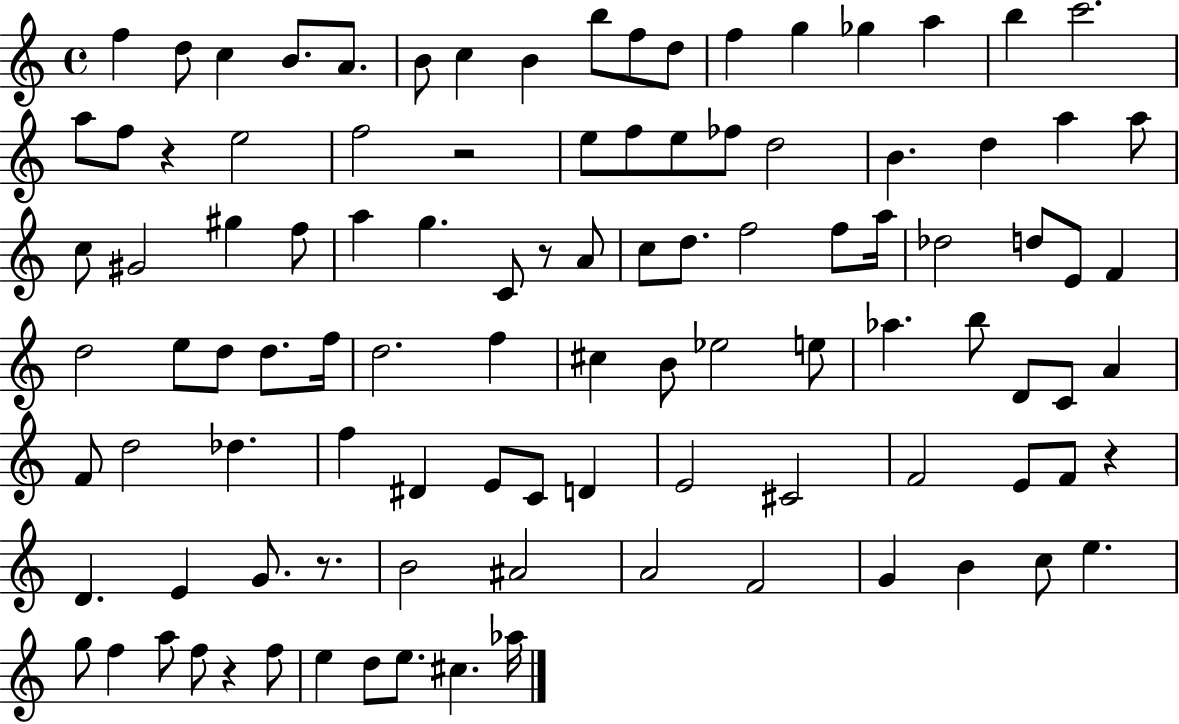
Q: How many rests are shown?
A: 6